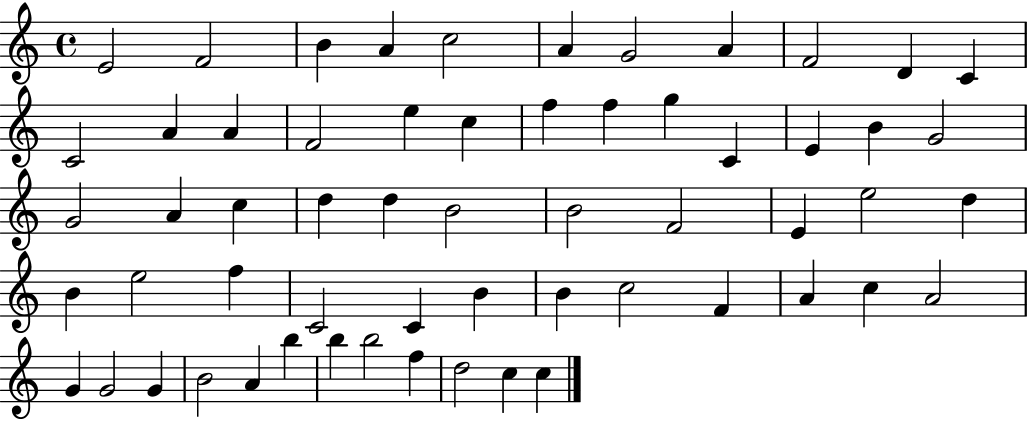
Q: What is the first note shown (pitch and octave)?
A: E4